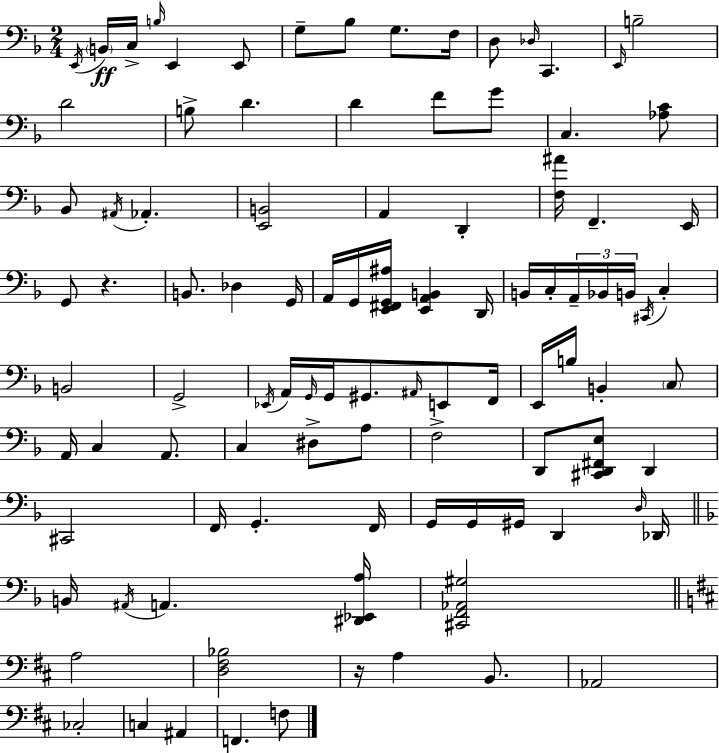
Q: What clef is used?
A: bass